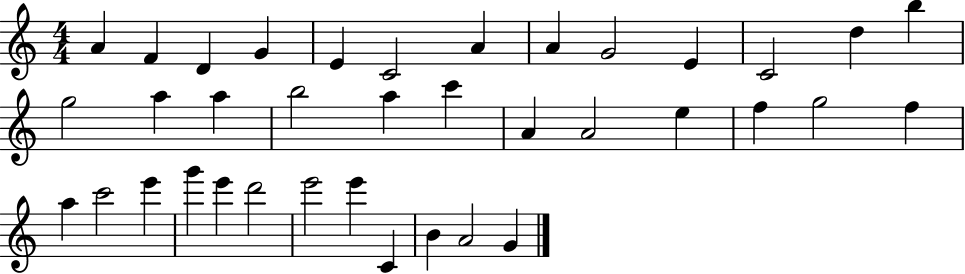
A4/q F4/q D4/q G4/q E4/q C4/h A4/q A4/q G4/h E4/q C4/h D5/q B5/q G5/h A5/q A5/q B5/h A5/q C6/q A4/q A4/h E5/q F5/q G5/h F5/q A5/q C6/h E6/q G6/q E6/q D6/h E6/h E6/q C4/q B4/q A4/h G4/q